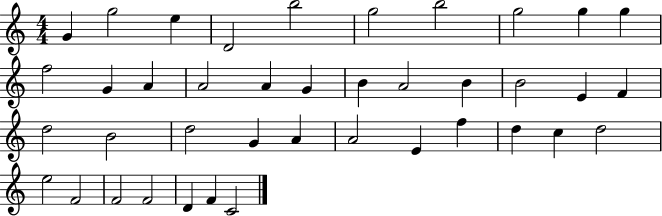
G4/q G5/h E5/q D4/h B5/h G5/h B5/h G5/h G5/q G5/q F5/h G4/q A4/q A4/h A4/q G4/q B4/q A4/h B4/q B4/h E4/q F4/q D5/h B4/h D5/h G4/q A4/q A4/h E4/q F5/q D5/q C5/q D5/h E5/h F4/h F4/h F4/h D4/q F4/q C4/h